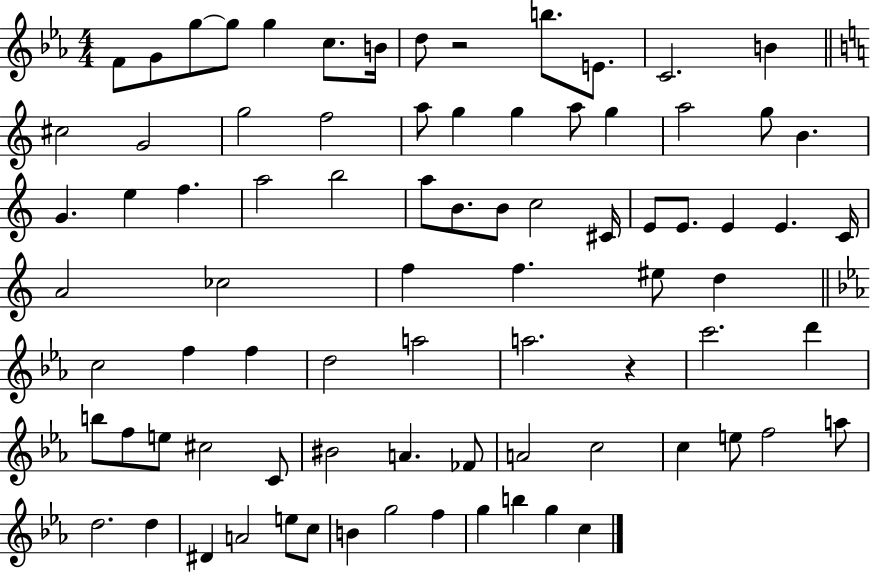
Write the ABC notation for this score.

X:1
T:
M:4/4
L:1/8
K:Eb
F G g- g g2 c3/2 =B/2 | d z4 =b3/2 =E3/2 | C6 =B2 ||
K:C
^c4 G4 | g4 f4 | a g2 g2 a g2 | a4 g B3 |
G3 e2 f3 | a4 b4 | a B3/2 B c4 ^C/2 | E E3/2 E2 E3 C/2 |
A4 _c4 | f2 f3 ^e d2 ||
K:Eb
c4 f2 f2 | d4 =a4 | =a6 z2 | c'6 d'2 |
=b f =e ^c4 =C | ^B4 =A3 _F | =A4 c4 | c2 =e f4 =a |
d6 d2 | ^D2 =A4 =e c | =B2 g4 f2 | g2 =b2 g2 c2 |]